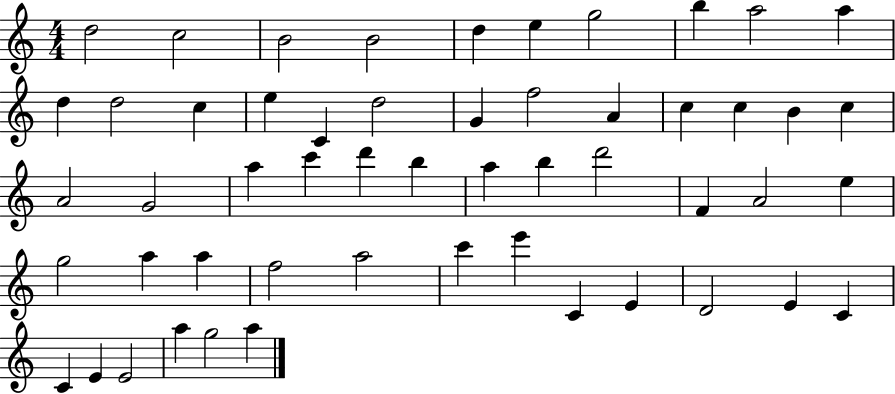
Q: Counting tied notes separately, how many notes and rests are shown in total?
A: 53